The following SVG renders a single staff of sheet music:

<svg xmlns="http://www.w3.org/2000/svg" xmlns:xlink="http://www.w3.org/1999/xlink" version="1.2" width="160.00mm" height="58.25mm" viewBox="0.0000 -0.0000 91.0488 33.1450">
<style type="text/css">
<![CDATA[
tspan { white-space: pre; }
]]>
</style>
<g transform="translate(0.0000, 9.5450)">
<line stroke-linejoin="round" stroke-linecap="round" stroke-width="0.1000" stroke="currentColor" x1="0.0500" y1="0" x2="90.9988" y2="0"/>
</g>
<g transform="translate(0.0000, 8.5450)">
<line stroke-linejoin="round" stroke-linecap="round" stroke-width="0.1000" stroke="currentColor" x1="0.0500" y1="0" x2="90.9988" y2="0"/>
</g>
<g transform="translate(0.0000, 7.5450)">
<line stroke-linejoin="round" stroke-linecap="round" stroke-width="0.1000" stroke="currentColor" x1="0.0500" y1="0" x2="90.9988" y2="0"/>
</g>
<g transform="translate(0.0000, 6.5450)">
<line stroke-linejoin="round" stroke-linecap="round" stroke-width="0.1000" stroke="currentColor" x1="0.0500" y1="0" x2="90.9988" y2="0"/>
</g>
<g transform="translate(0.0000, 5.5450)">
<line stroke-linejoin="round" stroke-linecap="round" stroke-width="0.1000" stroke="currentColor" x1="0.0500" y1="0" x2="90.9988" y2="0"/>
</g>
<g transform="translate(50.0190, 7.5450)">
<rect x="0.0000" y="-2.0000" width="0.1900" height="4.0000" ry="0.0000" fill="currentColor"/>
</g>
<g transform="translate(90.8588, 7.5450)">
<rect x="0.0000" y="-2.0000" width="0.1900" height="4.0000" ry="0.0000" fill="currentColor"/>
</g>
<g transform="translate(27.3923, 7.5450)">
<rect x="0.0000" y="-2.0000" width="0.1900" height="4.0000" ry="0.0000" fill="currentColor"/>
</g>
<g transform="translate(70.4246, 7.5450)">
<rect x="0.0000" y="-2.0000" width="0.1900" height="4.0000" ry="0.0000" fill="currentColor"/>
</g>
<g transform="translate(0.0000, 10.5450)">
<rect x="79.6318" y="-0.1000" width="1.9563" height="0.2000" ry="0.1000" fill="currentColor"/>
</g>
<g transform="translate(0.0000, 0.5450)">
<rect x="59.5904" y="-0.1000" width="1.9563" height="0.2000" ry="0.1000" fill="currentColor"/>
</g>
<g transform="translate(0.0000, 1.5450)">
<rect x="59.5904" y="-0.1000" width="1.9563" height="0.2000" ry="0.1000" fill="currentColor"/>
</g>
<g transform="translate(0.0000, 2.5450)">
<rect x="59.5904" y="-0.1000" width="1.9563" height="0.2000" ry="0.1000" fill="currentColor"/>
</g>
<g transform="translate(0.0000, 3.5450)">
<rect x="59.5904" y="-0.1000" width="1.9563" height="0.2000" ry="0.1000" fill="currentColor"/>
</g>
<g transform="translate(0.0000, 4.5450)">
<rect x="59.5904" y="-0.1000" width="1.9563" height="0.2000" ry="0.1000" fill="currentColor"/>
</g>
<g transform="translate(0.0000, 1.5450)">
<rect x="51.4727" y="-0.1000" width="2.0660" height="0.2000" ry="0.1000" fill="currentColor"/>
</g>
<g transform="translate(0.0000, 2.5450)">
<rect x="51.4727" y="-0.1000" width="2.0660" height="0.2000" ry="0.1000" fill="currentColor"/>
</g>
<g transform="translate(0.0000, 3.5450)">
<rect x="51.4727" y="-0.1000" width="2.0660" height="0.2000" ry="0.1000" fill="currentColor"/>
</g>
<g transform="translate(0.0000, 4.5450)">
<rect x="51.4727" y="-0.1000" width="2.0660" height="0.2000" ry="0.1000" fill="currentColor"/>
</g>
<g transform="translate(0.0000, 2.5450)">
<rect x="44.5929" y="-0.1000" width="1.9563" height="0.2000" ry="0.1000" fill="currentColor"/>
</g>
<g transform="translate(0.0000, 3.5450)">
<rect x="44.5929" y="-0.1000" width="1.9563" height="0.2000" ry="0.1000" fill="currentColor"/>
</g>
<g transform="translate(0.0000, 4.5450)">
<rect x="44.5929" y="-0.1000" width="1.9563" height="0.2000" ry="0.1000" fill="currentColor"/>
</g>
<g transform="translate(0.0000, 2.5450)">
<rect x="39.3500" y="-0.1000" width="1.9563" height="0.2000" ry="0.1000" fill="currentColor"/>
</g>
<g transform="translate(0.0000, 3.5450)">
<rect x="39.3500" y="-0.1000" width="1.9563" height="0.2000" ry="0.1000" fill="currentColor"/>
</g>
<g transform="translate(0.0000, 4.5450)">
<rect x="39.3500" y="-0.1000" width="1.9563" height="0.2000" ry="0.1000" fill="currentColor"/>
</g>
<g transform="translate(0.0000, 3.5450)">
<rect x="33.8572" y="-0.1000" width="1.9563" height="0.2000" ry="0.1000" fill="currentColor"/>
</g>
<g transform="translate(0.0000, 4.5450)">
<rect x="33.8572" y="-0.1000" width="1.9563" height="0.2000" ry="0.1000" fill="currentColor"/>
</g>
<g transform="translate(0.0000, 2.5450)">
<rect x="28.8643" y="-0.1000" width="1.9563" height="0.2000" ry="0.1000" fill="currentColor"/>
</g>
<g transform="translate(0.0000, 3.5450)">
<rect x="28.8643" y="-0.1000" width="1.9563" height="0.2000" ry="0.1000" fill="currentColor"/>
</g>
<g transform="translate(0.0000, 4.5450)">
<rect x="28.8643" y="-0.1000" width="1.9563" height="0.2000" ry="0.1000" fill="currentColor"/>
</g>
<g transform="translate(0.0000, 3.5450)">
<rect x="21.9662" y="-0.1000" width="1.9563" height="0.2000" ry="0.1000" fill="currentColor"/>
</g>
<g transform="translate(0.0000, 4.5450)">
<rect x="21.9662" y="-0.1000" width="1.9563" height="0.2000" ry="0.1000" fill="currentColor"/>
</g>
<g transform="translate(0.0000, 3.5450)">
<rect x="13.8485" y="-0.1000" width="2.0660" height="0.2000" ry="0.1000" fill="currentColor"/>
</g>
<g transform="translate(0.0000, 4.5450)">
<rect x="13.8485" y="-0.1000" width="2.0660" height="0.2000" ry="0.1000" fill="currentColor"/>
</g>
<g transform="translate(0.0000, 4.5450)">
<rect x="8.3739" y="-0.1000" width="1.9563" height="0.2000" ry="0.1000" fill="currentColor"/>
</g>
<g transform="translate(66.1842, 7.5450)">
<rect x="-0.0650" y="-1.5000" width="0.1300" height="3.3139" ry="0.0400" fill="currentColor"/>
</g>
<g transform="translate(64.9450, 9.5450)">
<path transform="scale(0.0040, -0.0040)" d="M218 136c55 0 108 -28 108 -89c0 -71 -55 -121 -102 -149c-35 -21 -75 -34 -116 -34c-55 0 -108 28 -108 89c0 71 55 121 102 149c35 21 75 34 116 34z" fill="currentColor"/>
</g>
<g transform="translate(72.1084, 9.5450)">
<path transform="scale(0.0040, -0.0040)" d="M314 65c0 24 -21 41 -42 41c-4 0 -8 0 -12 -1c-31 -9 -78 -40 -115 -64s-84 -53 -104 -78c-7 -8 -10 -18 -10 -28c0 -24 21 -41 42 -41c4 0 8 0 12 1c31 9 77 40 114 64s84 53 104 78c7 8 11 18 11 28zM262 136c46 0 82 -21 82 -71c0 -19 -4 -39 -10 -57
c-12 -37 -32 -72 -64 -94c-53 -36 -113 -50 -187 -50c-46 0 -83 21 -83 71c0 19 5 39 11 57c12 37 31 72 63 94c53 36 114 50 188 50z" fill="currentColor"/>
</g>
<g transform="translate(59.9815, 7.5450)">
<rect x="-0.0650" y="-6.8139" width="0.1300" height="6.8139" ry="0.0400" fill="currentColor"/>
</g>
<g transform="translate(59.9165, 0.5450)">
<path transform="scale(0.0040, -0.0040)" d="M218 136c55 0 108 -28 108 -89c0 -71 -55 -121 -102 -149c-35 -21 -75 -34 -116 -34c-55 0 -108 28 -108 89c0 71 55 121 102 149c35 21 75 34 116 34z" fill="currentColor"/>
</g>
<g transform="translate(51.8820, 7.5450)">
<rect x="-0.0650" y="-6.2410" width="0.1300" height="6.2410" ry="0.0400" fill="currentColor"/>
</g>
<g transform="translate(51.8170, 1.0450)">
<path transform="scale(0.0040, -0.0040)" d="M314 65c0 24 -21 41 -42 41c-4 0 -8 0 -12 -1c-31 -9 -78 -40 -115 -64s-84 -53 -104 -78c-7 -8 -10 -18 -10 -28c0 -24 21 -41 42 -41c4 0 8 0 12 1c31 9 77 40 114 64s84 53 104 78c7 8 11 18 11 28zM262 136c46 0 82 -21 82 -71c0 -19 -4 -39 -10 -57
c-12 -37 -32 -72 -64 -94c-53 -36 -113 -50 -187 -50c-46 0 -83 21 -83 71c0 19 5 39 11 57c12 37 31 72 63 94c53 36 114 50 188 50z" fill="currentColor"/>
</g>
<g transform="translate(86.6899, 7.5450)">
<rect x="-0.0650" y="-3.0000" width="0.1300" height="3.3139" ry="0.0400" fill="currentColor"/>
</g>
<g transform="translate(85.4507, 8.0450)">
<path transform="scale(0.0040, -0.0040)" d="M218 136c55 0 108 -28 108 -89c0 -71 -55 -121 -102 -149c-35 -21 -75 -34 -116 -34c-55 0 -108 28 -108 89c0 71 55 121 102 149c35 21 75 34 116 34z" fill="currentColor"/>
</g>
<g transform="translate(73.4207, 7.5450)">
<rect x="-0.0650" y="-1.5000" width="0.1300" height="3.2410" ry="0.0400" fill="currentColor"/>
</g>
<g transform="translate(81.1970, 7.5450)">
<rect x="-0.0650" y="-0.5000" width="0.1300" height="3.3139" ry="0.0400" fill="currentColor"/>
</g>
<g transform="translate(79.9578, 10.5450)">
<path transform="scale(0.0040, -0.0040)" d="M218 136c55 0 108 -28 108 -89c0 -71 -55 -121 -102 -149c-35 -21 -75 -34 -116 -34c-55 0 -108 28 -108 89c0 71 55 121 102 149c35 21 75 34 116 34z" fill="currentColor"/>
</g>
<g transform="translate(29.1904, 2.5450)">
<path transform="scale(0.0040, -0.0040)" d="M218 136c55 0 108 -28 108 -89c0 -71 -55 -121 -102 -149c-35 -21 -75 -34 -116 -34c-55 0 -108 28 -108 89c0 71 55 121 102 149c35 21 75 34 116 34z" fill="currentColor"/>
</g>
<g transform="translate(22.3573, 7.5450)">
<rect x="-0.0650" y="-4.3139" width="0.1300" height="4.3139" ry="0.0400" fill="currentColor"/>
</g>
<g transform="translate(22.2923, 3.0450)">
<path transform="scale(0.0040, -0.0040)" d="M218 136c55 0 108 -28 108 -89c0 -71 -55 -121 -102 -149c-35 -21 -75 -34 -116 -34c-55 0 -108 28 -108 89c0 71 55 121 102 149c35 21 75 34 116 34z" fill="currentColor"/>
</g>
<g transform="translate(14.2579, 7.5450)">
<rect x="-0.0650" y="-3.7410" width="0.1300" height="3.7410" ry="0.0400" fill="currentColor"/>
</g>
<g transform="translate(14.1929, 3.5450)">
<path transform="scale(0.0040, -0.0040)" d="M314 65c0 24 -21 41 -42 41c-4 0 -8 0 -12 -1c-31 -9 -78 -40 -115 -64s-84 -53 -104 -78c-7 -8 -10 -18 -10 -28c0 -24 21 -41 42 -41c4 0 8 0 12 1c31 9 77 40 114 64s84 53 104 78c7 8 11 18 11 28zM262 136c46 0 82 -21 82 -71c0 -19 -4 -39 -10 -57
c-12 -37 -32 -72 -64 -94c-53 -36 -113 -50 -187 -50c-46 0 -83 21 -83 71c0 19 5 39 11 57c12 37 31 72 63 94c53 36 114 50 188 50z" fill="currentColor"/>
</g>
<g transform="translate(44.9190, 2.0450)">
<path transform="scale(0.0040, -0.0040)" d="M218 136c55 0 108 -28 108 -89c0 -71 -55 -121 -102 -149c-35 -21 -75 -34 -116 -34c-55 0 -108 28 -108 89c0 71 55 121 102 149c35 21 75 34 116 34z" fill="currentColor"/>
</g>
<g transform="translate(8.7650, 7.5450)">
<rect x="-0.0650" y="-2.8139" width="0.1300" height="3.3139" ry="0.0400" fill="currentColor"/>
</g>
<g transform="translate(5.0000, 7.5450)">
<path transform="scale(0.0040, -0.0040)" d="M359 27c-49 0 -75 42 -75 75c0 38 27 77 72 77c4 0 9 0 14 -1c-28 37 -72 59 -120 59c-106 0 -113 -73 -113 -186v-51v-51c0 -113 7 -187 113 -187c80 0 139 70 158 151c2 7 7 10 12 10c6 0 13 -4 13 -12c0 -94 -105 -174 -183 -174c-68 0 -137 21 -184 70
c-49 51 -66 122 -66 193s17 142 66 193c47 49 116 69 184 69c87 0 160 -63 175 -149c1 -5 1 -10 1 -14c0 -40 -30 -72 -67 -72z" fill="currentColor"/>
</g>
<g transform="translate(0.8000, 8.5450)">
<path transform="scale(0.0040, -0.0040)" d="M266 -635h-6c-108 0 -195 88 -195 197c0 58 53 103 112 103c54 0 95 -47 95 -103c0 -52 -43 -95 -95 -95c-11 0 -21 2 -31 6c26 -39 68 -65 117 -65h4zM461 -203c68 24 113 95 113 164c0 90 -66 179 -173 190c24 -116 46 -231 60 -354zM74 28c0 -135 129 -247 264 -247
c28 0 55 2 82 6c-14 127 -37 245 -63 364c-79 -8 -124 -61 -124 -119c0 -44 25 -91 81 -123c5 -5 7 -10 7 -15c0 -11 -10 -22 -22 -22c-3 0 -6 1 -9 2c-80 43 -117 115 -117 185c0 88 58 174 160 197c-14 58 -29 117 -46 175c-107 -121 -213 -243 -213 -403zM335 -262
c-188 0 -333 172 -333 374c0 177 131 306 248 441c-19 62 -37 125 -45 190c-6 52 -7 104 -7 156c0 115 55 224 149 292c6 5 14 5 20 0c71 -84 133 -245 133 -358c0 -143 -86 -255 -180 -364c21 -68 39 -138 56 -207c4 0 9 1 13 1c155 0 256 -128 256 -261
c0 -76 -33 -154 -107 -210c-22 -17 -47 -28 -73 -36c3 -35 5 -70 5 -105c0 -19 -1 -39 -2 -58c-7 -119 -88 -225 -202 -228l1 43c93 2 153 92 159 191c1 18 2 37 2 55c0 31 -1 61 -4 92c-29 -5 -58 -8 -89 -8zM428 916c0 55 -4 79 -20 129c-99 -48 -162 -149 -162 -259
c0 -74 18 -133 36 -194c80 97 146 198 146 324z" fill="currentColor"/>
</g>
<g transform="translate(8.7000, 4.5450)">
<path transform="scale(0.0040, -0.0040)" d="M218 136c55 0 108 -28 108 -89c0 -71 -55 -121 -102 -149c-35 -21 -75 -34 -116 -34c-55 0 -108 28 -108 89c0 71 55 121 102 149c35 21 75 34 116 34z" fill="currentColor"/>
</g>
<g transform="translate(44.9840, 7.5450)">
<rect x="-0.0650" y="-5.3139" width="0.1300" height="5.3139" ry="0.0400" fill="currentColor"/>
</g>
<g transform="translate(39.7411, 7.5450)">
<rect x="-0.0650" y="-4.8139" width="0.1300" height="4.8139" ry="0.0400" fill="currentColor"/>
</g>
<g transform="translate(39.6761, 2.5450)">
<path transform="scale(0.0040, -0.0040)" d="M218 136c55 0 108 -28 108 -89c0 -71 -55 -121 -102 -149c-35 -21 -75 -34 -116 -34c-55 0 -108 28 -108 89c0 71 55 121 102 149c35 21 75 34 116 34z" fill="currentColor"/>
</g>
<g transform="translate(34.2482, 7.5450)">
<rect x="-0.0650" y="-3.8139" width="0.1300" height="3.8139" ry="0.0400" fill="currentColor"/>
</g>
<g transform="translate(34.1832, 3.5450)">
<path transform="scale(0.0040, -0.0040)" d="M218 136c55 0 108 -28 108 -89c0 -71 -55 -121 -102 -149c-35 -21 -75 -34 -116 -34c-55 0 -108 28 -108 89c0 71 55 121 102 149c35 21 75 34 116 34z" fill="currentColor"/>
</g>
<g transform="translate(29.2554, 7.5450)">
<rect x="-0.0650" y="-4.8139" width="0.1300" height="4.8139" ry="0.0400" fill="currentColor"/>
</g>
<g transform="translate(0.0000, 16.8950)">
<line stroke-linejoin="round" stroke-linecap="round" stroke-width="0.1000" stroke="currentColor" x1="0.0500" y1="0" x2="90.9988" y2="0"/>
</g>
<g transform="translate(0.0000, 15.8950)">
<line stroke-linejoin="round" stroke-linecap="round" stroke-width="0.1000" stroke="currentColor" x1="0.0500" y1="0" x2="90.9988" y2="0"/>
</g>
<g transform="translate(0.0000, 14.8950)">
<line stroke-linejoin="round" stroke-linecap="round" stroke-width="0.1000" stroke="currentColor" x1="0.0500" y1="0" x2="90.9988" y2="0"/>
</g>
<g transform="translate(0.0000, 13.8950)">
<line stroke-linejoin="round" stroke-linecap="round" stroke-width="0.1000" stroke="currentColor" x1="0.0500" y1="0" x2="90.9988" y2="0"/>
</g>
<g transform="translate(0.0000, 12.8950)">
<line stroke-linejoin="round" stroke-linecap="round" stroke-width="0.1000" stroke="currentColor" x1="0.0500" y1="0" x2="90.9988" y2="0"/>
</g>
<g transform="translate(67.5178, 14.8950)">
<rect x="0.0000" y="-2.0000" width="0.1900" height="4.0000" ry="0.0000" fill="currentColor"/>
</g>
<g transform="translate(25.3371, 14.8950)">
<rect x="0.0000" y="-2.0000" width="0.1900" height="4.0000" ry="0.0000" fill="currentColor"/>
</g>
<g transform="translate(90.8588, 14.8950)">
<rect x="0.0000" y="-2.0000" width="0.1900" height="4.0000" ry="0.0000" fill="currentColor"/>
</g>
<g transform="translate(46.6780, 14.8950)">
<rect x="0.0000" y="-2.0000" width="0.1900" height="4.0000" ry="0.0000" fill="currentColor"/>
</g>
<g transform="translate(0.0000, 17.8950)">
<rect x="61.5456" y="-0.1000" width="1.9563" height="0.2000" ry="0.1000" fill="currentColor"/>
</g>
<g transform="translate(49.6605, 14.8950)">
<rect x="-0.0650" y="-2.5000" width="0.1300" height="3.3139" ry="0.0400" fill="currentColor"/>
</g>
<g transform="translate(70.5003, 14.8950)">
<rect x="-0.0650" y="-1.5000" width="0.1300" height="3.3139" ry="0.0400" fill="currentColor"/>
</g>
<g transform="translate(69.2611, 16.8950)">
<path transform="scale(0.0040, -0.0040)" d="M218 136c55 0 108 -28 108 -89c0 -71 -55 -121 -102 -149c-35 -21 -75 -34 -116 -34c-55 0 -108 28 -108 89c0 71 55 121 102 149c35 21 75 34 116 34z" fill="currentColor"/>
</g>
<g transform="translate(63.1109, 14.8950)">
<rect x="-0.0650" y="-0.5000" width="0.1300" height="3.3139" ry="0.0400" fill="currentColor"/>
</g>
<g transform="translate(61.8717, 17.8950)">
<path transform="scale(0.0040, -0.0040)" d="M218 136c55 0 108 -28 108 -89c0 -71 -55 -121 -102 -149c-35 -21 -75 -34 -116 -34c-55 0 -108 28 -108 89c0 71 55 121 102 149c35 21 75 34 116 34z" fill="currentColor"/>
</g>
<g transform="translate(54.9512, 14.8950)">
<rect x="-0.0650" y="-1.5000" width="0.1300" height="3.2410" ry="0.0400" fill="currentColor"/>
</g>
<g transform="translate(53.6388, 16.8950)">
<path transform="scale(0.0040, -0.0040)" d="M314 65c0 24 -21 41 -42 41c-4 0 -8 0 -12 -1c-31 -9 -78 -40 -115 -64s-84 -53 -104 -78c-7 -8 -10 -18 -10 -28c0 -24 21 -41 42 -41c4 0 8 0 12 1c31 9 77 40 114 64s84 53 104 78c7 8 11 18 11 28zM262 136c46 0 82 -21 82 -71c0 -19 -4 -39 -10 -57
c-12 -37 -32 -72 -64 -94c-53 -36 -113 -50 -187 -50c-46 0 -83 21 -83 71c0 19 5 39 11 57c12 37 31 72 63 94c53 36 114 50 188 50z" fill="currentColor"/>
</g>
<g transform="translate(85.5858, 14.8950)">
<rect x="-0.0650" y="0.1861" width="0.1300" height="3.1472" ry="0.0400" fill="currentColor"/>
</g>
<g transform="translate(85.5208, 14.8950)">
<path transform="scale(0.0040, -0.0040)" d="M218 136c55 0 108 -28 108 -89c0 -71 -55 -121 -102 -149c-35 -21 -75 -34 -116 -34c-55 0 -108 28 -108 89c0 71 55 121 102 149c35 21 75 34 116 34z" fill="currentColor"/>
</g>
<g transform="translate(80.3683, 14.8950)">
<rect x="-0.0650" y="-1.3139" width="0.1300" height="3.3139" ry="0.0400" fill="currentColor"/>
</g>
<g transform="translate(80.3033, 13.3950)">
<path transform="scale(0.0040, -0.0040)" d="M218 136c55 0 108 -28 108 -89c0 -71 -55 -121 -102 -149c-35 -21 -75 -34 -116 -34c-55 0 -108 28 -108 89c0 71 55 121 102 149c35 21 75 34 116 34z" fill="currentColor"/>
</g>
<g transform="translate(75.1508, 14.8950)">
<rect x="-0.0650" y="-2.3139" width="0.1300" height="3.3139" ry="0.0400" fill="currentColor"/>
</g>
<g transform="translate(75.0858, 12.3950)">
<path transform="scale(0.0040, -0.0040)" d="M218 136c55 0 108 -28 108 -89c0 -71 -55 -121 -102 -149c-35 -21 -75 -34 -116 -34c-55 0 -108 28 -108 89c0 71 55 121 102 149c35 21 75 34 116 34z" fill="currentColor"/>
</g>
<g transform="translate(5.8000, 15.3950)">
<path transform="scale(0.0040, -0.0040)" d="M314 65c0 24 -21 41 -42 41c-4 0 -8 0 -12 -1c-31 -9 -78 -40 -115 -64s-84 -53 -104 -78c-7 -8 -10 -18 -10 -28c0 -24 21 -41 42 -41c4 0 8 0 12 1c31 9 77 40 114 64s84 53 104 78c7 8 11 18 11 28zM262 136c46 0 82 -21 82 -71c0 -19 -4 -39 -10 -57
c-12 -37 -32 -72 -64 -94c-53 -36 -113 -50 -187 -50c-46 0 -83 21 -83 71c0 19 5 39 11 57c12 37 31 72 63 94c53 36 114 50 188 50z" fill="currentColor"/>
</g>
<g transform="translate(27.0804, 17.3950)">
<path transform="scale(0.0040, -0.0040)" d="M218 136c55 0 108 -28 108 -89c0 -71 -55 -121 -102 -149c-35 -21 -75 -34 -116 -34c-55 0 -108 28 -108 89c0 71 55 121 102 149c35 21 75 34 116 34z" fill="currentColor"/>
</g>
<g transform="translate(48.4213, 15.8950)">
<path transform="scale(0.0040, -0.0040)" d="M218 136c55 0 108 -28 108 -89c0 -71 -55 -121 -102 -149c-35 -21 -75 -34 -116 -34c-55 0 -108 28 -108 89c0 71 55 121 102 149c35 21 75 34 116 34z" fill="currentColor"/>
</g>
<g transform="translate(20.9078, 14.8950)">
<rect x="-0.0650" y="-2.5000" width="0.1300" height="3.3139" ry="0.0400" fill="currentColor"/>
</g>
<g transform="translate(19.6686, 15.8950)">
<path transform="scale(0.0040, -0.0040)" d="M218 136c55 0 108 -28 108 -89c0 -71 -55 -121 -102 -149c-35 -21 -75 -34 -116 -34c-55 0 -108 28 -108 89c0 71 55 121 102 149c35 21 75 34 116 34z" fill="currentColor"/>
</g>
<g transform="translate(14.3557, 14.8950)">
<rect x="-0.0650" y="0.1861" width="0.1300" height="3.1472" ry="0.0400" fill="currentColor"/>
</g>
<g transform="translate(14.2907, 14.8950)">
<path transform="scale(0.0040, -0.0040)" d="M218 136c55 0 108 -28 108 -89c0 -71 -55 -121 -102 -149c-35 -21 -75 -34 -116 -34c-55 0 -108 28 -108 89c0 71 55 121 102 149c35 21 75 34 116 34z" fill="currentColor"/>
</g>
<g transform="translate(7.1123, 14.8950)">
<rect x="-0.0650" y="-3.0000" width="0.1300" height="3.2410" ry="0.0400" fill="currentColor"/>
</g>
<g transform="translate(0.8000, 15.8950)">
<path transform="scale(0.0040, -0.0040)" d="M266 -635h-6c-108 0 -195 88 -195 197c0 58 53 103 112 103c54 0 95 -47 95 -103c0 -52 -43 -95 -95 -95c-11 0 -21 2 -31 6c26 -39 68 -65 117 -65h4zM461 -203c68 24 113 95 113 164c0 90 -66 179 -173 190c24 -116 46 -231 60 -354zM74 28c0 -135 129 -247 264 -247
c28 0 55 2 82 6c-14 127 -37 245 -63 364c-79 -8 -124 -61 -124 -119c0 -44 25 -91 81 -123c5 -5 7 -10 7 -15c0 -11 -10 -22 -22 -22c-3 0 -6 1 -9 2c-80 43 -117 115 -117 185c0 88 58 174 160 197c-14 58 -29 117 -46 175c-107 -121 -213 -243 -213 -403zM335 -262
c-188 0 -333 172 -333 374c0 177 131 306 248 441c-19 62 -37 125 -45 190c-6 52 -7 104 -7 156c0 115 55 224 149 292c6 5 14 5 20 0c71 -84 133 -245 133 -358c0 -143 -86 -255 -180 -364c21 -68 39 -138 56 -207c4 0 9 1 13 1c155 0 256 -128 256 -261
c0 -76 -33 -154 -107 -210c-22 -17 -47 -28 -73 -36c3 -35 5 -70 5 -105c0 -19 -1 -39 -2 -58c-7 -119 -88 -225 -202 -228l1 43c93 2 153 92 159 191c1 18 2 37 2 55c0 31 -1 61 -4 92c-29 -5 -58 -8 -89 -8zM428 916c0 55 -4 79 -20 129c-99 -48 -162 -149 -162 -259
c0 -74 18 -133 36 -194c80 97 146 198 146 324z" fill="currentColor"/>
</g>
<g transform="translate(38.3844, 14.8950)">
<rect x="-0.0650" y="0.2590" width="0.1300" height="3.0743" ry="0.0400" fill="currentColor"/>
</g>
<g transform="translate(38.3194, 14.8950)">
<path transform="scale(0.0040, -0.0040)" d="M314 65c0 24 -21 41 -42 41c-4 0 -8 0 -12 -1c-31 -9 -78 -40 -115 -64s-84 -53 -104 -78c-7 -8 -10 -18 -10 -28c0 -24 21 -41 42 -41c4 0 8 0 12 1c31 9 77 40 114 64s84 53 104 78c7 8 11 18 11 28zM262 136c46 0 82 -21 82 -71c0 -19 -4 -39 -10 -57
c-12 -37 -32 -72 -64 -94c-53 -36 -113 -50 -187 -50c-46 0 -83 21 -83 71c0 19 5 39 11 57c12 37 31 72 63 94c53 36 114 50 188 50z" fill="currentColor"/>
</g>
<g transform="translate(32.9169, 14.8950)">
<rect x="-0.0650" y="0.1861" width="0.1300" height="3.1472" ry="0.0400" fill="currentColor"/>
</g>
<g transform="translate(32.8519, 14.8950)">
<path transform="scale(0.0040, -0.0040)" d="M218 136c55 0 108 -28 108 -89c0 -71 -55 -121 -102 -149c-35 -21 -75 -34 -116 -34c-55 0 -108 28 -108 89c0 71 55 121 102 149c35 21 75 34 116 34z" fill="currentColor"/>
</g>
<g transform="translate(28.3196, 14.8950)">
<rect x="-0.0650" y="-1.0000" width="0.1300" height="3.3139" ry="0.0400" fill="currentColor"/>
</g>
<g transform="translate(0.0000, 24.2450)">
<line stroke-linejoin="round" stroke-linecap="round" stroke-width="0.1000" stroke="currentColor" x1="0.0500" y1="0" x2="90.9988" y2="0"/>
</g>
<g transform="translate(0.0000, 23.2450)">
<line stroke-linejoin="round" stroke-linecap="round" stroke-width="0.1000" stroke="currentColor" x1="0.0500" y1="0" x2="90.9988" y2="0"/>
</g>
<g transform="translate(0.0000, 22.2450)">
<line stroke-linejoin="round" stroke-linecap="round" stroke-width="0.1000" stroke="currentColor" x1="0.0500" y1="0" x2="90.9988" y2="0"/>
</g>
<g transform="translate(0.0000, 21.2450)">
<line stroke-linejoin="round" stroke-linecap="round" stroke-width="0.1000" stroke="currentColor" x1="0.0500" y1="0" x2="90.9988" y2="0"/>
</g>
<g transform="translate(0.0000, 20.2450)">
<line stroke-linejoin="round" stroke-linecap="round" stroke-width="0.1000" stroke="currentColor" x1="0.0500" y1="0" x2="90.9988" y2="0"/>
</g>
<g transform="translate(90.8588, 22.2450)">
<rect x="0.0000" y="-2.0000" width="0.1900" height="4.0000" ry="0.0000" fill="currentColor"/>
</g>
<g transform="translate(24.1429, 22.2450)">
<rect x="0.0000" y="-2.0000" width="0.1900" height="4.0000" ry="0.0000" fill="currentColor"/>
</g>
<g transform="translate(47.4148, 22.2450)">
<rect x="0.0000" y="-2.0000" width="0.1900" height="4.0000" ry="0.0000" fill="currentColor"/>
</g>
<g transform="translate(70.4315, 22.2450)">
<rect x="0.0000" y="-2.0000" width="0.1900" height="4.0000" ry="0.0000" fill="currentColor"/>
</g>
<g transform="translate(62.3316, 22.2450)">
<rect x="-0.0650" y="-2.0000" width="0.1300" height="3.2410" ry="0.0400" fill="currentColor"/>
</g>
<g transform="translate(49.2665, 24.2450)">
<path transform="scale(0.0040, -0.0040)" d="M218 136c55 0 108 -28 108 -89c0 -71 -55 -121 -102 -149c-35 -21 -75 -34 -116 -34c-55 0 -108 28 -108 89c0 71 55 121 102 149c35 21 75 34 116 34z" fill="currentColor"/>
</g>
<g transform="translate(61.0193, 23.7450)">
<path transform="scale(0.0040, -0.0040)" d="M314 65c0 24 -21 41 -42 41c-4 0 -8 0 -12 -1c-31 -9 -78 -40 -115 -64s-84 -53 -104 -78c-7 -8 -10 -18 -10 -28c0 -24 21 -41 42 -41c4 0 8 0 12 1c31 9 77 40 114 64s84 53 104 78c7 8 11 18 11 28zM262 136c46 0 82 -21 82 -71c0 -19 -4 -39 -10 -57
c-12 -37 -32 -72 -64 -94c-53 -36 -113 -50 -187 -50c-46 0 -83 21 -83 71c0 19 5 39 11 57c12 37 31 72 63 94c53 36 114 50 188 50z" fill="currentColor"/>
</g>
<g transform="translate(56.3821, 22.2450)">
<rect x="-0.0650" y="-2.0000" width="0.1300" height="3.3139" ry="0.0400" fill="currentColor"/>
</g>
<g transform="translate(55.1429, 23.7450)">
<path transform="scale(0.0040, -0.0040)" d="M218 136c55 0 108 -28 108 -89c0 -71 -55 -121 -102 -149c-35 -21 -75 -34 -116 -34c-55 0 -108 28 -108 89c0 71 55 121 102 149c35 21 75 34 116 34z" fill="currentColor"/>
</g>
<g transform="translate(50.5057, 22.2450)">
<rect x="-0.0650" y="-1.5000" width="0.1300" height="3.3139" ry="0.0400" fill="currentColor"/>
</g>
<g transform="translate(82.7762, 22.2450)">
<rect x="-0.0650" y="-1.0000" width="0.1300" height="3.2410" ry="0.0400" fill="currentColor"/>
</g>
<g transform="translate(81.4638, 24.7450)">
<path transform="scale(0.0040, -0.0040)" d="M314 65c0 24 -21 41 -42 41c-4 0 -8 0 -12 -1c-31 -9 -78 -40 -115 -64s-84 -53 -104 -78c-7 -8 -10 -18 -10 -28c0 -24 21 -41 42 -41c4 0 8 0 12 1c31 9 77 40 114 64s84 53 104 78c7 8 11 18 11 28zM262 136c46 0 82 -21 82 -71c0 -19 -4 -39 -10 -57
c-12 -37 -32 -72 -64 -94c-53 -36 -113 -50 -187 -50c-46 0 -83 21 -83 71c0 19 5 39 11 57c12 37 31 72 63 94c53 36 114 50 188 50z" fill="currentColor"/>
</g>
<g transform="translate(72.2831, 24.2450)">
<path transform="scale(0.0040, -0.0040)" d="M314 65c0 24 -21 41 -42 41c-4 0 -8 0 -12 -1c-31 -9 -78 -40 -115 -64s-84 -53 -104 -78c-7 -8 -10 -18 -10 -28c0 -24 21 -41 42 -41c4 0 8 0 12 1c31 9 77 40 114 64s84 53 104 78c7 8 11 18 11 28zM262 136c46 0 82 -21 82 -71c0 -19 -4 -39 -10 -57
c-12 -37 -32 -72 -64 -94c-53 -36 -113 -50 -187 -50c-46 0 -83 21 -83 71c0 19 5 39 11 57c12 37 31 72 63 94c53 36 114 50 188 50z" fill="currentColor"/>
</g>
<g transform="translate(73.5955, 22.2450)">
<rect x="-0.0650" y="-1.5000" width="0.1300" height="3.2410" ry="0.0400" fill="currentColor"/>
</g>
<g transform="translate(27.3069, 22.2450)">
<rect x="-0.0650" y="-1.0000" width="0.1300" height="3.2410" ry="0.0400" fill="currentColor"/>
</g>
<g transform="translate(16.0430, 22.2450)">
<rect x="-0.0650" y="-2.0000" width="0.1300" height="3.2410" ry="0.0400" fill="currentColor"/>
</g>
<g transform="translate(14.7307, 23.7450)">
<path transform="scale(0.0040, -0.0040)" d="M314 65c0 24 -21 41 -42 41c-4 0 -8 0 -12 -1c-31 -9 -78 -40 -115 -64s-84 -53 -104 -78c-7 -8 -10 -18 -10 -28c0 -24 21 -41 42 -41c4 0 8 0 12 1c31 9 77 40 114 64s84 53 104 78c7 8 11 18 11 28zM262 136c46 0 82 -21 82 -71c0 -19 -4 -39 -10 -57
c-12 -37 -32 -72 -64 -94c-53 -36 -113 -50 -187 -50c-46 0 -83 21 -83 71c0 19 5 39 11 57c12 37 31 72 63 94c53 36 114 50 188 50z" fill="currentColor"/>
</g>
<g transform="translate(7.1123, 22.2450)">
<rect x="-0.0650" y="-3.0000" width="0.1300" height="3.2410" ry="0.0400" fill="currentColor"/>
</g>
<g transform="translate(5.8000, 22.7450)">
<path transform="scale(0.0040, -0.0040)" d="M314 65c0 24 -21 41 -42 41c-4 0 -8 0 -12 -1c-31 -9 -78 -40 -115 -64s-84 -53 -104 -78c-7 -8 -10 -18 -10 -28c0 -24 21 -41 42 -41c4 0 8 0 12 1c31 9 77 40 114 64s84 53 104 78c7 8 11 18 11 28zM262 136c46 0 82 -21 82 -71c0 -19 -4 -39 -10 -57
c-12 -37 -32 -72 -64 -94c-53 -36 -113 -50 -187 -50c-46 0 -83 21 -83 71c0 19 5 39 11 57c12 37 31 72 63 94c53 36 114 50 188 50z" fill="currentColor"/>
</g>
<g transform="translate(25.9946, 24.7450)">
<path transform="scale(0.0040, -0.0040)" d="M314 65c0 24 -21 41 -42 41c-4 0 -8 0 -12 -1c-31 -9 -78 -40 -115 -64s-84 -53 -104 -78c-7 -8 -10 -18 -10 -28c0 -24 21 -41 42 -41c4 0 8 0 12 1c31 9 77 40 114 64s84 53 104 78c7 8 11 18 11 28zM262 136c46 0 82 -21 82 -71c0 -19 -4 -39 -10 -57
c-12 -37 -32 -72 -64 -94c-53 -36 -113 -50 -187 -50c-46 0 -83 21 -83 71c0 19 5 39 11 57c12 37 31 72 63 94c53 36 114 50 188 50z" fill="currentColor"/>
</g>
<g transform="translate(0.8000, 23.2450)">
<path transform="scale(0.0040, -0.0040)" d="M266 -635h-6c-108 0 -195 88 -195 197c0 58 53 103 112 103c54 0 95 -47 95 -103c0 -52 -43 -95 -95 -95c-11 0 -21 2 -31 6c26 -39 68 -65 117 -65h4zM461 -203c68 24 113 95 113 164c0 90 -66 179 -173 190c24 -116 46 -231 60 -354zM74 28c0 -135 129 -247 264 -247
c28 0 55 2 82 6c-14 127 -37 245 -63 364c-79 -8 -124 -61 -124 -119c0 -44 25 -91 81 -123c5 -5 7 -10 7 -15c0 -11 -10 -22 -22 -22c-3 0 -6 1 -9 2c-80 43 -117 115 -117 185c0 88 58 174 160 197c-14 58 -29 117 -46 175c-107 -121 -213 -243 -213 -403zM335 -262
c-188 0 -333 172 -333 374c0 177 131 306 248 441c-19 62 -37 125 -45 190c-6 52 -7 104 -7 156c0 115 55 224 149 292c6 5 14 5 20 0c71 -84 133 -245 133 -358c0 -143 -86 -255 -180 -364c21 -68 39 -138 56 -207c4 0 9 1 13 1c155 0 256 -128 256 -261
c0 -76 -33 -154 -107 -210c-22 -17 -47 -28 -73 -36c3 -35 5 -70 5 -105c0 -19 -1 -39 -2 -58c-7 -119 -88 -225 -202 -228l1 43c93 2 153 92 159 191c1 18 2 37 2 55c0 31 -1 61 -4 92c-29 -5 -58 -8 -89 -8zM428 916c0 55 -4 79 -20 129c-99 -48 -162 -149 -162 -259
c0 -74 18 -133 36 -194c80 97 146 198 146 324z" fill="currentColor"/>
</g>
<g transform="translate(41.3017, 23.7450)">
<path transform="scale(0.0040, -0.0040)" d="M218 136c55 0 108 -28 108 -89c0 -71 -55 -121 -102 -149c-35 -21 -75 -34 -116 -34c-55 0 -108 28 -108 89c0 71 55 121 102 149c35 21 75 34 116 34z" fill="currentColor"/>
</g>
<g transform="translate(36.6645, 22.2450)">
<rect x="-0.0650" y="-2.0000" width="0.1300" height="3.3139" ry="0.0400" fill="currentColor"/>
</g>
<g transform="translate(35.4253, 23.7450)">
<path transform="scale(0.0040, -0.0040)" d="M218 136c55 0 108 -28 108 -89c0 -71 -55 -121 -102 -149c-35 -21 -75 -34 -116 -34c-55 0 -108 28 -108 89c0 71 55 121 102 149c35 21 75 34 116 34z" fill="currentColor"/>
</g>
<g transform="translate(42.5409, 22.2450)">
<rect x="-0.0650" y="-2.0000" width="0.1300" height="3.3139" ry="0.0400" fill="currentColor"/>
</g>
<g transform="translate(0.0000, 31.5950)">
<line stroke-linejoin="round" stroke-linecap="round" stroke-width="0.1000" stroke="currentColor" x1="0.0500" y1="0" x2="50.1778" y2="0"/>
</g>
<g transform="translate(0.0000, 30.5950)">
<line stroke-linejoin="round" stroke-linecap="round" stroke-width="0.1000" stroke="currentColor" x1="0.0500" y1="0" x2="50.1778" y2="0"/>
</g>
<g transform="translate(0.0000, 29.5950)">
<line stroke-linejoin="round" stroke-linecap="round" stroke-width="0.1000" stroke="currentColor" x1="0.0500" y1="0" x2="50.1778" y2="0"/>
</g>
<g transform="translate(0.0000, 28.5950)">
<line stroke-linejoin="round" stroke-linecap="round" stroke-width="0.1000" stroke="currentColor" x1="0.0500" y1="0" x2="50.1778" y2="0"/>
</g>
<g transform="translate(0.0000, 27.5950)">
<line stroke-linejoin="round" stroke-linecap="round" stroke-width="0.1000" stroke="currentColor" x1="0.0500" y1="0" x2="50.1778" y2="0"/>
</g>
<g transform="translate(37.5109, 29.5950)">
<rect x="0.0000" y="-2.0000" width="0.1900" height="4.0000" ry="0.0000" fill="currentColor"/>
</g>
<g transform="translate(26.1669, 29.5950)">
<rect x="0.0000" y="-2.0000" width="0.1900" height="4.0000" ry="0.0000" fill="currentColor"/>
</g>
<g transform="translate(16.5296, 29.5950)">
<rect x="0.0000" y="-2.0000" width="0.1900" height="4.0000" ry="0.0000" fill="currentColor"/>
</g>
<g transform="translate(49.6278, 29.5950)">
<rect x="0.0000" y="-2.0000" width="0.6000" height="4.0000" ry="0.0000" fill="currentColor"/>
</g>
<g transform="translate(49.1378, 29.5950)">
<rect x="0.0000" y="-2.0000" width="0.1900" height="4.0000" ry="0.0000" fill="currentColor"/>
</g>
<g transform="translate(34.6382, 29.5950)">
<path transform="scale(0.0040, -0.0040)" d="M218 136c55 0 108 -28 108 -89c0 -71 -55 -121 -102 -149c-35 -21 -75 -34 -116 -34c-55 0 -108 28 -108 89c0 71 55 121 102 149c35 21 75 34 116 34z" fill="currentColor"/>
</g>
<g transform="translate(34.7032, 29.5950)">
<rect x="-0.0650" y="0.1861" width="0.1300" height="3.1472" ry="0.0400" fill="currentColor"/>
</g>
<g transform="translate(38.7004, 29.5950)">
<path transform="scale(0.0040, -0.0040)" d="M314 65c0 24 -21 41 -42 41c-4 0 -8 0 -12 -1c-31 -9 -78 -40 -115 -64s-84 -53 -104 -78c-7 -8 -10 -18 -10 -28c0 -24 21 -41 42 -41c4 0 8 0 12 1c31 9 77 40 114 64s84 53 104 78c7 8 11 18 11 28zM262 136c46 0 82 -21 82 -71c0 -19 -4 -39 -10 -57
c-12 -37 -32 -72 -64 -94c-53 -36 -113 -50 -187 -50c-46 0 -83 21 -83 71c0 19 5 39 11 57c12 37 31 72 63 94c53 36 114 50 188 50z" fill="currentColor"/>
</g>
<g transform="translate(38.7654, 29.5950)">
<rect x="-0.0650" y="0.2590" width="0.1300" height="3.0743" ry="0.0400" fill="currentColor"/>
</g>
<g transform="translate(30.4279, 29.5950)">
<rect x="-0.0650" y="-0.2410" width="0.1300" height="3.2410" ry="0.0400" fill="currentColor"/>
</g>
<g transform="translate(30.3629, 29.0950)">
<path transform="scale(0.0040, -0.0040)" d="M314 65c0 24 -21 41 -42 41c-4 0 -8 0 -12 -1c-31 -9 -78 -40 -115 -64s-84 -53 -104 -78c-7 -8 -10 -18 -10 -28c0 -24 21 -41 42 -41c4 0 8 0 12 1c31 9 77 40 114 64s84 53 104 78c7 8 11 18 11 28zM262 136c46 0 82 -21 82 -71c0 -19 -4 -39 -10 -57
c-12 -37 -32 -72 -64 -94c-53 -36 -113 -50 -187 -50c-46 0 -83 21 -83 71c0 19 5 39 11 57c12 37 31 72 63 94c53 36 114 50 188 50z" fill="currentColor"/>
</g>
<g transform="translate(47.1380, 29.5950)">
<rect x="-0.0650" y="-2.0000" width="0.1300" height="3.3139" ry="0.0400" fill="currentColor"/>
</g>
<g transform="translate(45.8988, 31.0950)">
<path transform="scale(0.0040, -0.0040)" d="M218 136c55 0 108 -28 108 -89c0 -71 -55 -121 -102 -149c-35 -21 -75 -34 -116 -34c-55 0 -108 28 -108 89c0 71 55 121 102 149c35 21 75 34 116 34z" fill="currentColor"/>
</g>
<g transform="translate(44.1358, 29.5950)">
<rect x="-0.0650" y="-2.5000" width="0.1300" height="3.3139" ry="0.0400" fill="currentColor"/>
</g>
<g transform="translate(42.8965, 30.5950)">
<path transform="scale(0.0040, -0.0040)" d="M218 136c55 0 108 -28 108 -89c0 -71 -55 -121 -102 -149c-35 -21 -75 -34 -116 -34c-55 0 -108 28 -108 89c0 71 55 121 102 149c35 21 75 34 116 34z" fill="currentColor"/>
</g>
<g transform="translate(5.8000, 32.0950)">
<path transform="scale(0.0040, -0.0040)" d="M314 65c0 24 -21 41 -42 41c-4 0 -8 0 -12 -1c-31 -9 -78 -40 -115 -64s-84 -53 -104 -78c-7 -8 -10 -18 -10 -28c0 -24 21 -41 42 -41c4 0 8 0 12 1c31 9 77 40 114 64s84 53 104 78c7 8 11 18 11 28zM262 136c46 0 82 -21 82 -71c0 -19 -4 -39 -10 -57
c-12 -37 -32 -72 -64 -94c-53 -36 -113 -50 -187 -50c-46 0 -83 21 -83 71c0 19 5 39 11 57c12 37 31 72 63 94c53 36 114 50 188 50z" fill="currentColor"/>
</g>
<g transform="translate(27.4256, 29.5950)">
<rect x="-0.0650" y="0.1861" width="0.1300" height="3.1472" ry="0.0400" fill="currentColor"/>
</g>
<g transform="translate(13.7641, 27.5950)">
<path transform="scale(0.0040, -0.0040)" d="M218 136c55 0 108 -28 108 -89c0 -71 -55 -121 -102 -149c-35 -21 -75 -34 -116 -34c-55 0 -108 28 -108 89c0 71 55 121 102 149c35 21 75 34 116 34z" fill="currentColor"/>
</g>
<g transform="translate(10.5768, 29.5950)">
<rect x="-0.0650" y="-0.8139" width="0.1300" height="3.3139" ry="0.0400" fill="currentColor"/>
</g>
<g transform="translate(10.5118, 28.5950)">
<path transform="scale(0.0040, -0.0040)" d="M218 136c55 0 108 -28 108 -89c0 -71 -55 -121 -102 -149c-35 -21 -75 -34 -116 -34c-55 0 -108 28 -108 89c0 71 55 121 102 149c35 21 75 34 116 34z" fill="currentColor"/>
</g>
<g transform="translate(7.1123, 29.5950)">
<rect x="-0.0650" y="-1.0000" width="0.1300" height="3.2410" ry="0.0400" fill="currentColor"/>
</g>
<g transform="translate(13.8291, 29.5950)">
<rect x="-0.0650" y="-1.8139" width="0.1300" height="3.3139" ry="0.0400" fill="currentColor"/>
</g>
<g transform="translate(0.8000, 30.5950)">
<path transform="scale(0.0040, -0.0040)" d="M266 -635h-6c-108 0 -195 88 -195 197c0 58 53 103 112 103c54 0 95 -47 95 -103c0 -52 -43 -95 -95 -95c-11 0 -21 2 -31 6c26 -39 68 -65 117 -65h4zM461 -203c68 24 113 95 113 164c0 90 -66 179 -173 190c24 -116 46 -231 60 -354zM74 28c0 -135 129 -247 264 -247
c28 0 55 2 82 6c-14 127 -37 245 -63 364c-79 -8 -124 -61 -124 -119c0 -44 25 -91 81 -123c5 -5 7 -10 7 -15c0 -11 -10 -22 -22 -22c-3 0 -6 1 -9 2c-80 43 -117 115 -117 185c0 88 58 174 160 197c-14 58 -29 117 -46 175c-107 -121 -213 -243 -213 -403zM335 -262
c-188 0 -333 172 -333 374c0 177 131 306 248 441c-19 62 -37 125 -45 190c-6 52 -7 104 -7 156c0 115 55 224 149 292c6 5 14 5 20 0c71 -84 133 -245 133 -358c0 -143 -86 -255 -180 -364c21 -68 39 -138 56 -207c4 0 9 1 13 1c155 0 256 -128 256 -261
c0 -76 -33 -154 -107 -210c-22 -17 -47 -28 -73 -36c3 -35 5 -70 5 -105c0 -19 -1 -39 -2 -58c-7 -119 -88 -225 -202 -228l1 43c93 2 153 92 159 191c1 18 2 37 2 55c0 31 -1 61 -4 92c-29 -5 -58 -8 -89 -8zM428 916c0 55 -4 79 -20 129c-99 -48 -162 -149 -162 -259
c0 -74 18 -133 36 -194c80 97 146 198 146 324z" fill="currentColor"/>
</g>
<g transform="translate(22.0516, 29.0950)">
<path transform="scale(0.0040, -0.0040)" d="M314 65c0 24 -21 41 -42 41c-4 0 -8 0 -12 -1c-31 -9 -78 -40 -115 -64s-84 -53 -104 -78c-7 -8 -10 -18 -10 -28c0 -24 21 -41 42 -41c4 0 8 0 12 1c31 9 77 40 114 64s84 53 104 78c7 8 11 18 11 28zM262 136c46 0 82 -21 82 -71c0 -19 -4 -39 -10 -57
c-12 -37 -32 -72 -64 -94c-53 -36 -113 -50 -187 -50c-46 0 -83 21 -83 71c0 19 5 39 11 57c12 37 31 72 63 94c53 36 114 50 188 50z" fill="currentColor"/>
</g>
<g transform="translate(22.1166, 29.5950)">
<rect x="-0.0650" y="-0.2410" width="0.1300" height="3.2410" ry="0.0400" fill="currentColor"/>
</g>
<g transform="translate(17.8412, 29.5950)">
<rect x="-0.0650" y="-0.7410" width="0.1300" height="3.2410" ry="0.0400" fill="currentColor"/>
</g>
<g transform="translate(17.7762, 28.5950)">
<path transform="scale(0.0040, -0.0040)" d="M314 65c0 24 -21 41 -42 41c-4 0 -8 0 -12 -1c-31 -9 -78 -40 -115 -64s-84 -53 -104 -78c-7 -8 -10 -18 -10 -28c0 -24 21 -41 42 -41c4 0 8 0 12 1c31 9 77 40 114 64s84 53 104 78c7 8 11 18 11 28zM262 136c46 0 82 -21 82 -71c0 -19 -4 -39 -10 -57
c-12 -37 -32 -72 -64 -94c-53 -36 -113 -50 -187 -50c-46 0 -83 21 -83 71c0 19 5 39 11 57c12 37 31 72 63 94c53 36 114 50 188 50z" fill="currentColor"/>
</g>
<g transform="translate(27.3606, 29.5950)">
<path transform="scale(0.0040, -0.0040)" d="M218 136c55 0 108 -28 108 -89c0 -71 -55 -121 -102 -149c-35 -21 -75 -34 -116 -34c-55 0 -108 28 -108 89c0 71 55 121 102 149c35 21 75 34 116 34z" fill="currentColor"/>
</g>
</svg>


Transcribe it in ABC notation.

X:1
T:
M:C
L:1/8
K:C
a2 c'4 d'2 | e'2 c'2 e'2 f'2 | a'4 b'2 E2 | E4 C2 A2 |
A4 B2 G2 | D2 B2 B4 | G2 E4 C2 | E2 g2 e2 B2 |
A4 F4 | D4 F2 F2 | E2 F2 F4 | E4 D4 |
D4 d2 f2 | d4 c4 | B2 c4 B2 | B4 G2 F2 |]